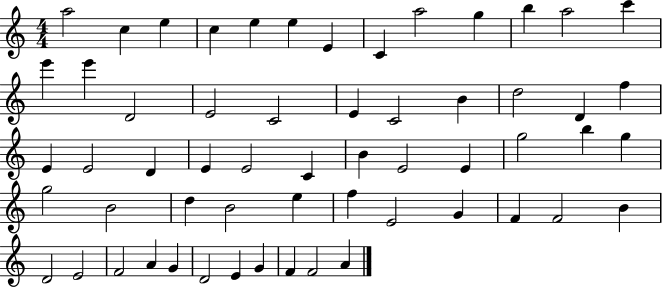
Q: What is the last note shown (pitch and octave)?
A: A4